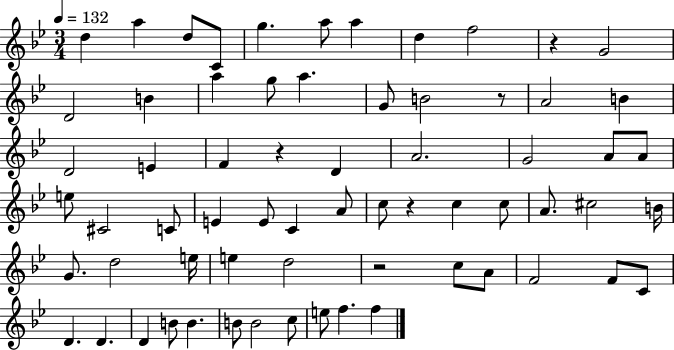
X:1
T:
M:3/4
L:1/8
Q:1/4=132
K:Bb
d2 a2 d C | g3 a a2 | d2 f4 | z2 G4 |
D4 =B2 | a2 g a3 | G =B4 z | A4 =B2 |
D4 =E2 | F2 z2 D2 | A6 | G4 A A |
=e ^C4 =C | =E2 =E C2 A | c z2 c2 c | A3/2 ^c4 =B/2 |
G3/2 d4 =e/2 | =e2 d4 | z4 c A | F4 F C |
D3 D3 | D2 =B =B3 | =B =B4 c | =e f3 f2 |]